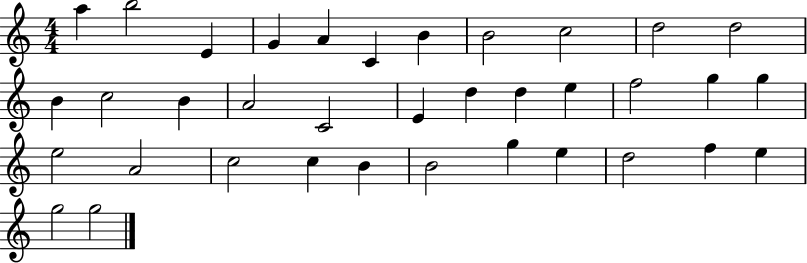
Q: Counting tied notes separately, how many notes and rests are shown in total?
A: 36